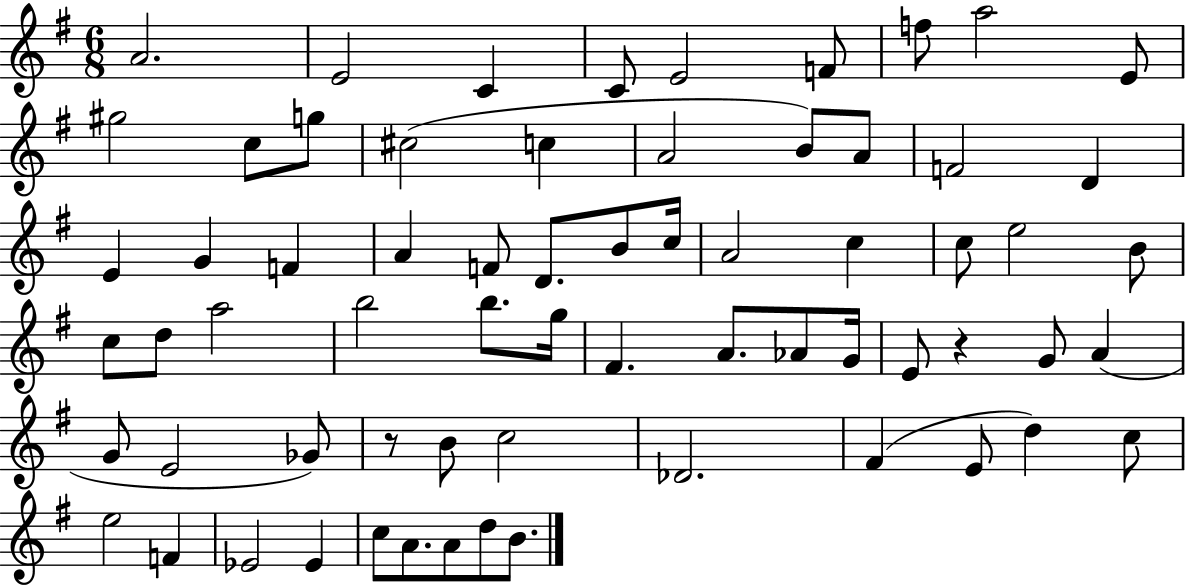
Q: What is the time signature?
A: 6/8